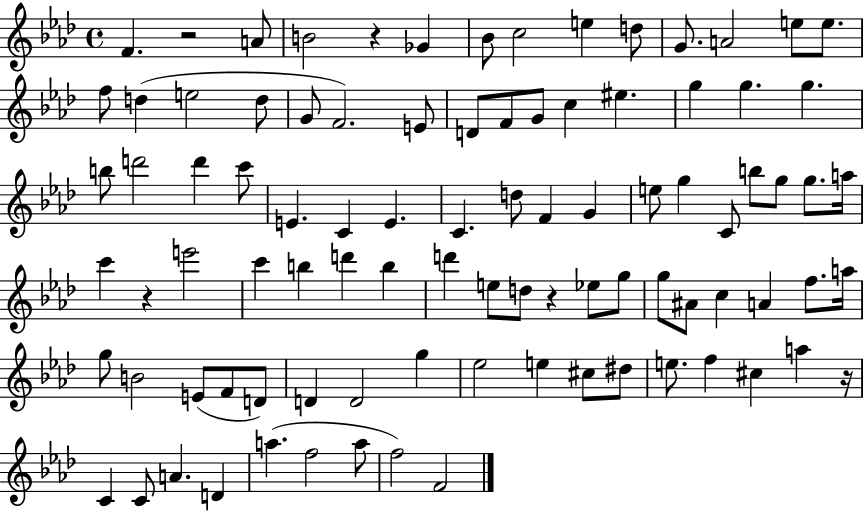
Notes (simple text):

F4/q. R/h A4/e B4/h R/q Gb4/q Bb4/e C5/h E5/q D5/e G4/e. A4/h E5/e E5/e. F5/e D5/q E5/h D5/e G4/e F4/h. E4/e D4/e F4/e G4/e C5/q E#5/q. G5/q G5/q. G5/q. B5/e D6/h D6/q C6/e E4/q. C4/q E4/q. C4/q. D5/e F4/q G4/q E5/e G5/q C4/e B5/e G5/e G5/e. A5/s C6/q R/q E6/h C6/q B5/q D6/q B5/q D6/q E5/e D5/e R/q Eb5/e G5/e G5/e A#4/e C5/q A4/q F5/e. A5/s G5/e B4/h E4/e F4/e D4/e D4/q D4/h G5/q Eb5/h E5/q C#5/e D#5/e E5/e. F5/q C#5/q A5/q R/s C4/q C4/e A4/q. D4/q A5/q. F5/h A5/e F5/h F4/h